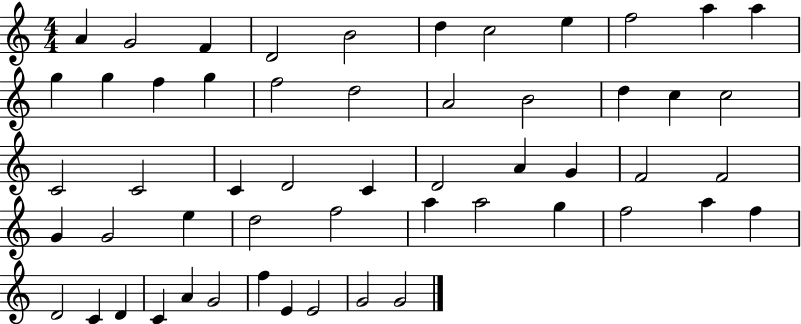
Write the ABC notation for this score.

X:1
T:
M:4/4
L:1/8
K:C
A2 G4 F2 | D4 B4 | d2 c4 e2 | f4 a2 a2 |
g2 g2 f2 g2 | f4 d4 | A4 B4 | d2 c2 c4 |
C4 C4 | C2 D4 C2 | D4 A2 G2 | F4 F4 |
G2 G4 e2 | d4 f4 | a2 a4 g2 | f4 a2 f2 |
D4 C2 D2 | C2 A2 G4 | f2 E2 E4 | G4 G4 |]